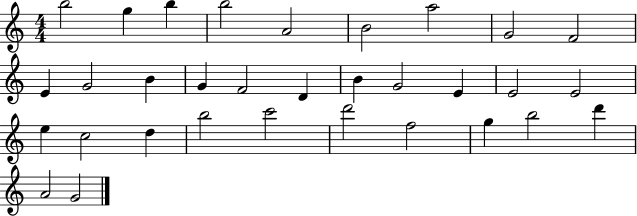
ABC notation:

X:1
T:
M:4/4
L:1/8
K:C
b4 g2 b2 | b4 A4 | B4 a4 | G4 F4 |
E2 G4 B2 | G2 F4 D2 | B2 G4 E2 | E4 E4 |
e2 c4 d2 | b4 c'4 | d'4 f4 | g2 b4 d'2 |
A4 G4 |]